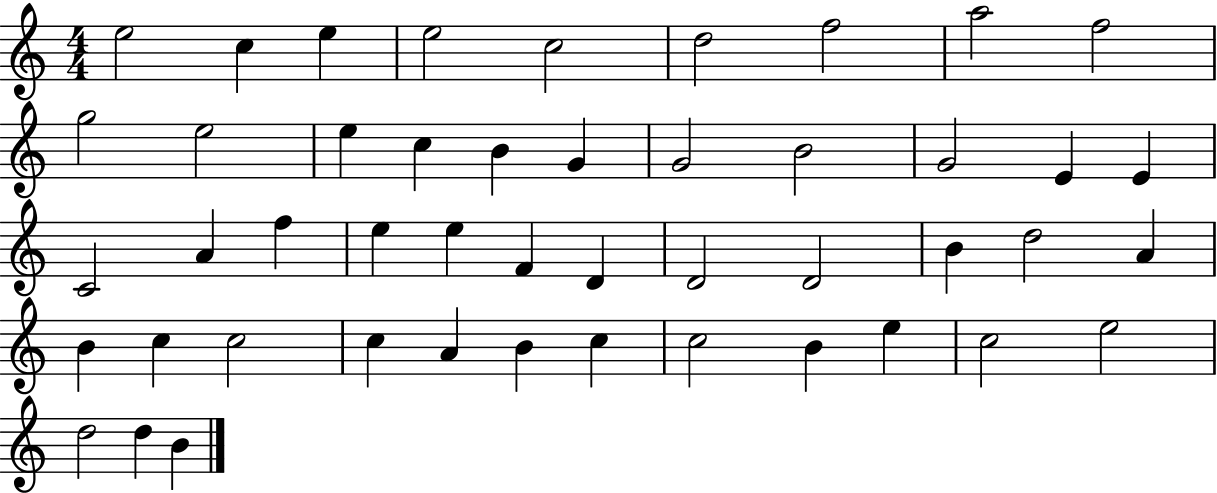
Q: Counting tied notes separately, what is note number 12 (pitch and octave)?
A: E5